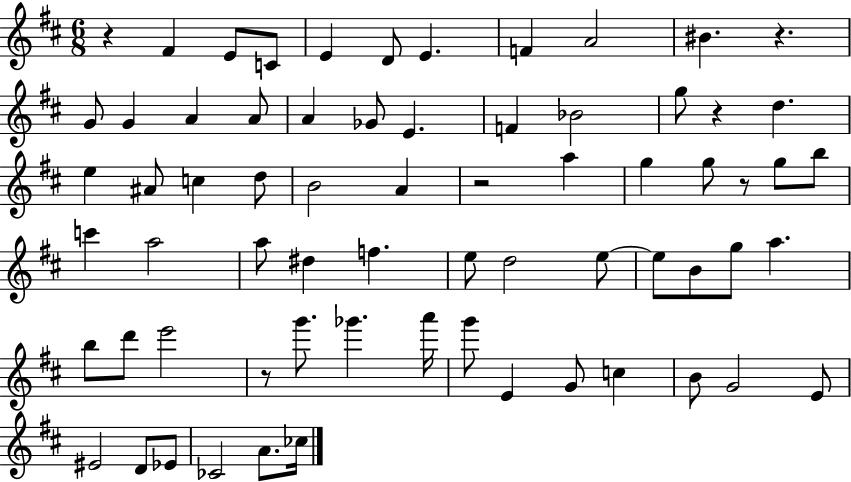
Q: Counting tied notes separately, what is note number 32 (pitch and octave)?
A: C6